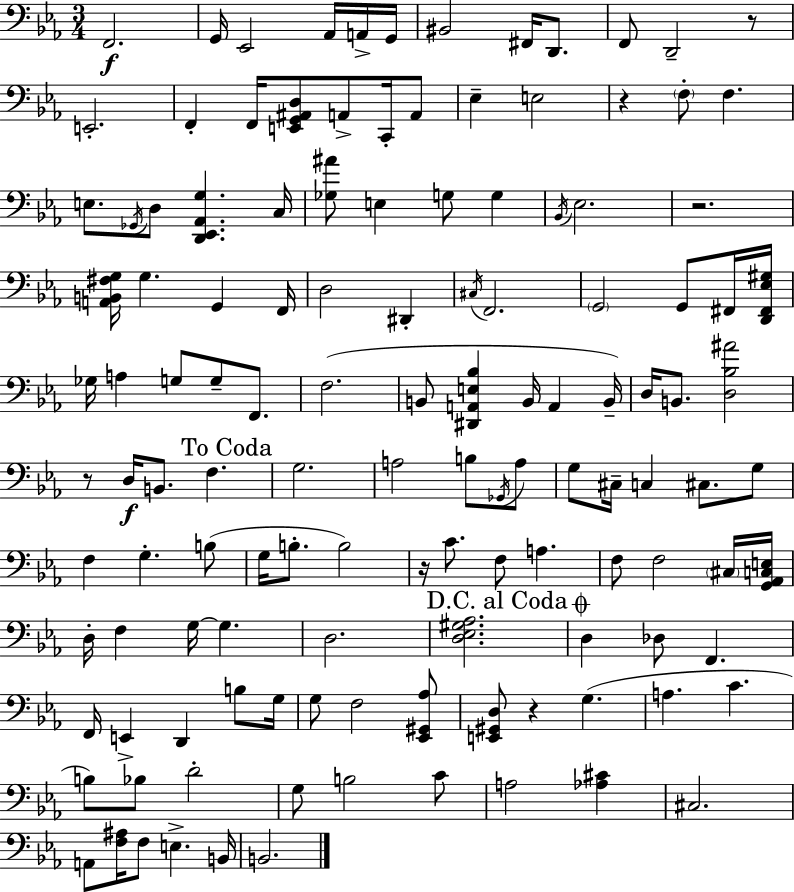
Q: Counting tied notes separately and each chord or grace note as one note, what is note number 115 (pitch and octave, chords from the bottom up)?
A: C#3